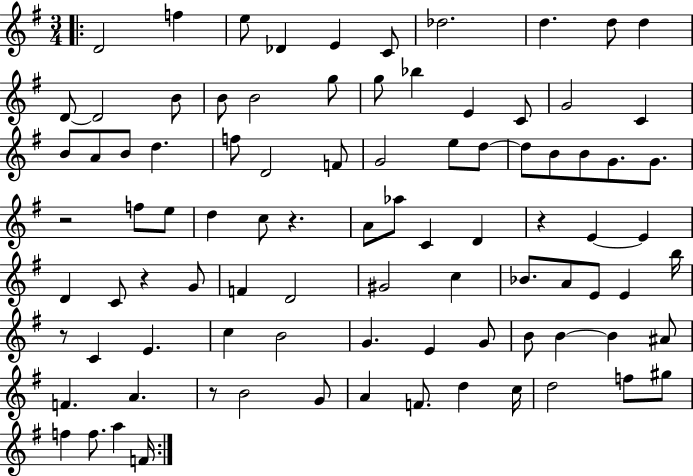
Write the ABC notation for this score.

X:1
T:
M:3/4
L:1/8
K:G
|: D4 =f2 | e _D2 E2 C | _d6 | d3 d d2 |
D- D4 B | B B4 g | g _b2 E2 C | G4 C2 |
B A B d3 | =f D4 =F | G4 e d- | d B B G3/2 G3/2 |
z4 =f e | d2 c z3 | A _a C2 D2 | z2 E2- E2 |
D2 C z2 G | =F2 D4 | ^G4 c2 | _B3/2 A E E2 =b/2 |
z C2 E3 | c2 B4 | G3 E2 G | B B2- B2 ^A |
=F3 A3 | z B4 G | A2 =F3/2 d2 c/2 | d4 =f ^g |
=f2 =f3/2 a2 =F/2 :|